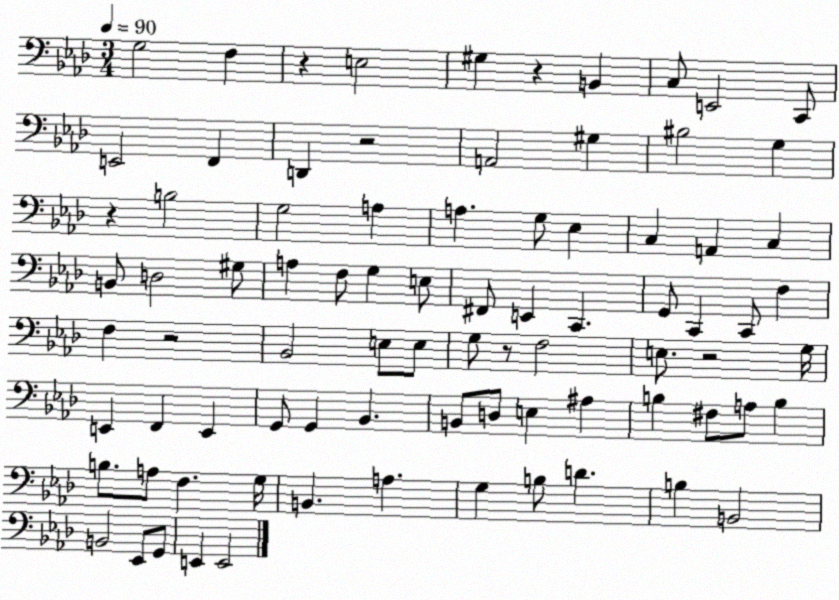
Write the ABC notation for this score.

X:1
T:
M:3/4
L:1/8
Q:1/4=90
K:Ab clef=bass
G,4 F,2 | z2 =E,4 | ^G,2 z2 =B,,2 | C, =E,,4 C,, |
=E,,4 F,,2 | =D,,2 z4 | =A,,4 ^G,2 | ^B,4 G,2 |
z2 =B,4 | G,4 =A,2 | =A,3 G, E,2 | C,2 =A,,2 C,2 |
=B,, =D,4 ^G, | =A,2 F, G,2 =E, | ^F,, =E,,2 C,,3 | G,, C,,2 C,, F,2 |
F,2 z4 | B,,4 =E, =E, | G, z F,4 | =E,3/2 z4 G,/2 |
=E,,2 F,,2 =E,,2 | G,, G,,2 B,,3 | =B,, =D, =E,2 ^A,2 | =B,2 ^F, =A, =B,2 |
=B,3/2 =A, F,3 G,/2 | =B,,3 =A,3 | G,2 =B, =D3 | =B,2 =B,,4 |
=B,,4 E,, G,, | =E,,2 =E,,4 |]